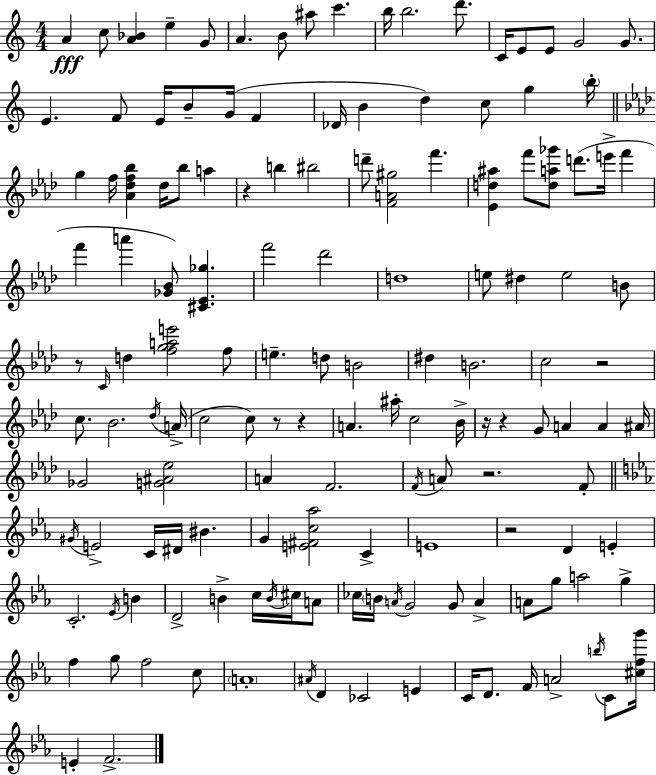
X:1
T:
M:4/4
L:1/8
K:C
!fff!A2 c [A_B]2 !tenuto!e2 G | A3 B ^a c'3 | b/2 b6 d'3/2 | C/2 E E G4 G3/2 |
E3 F E/2 !tenuto!B (G/2 F2 | _D/2 B2 =d2) c g2 .b/2 ||
K:Fm
g2 f/2 [Adfb]2 d/2 b =a2 | z2 =b2 ^b4 | !tenuto!=d' [F=A^g]4 f'3 | [E=d^a]2 f' [=d=a_g'] (=d'3/2 !accent!=e'/2 f'2 |
f'2 =a'2 [_GB]) [^CE_g]3 | f'4 d'4 | =d8 | =e ^d2 =e4 =B |
z {C/2} =d2 [fg=a=e']4 f | !tenuto!=e3 =d =B4 | ^d2 =B6 | c4 z4 |
c3/2 B6 {/d/2} (!accent!=A/2 | c4 c) z z2 | =A3 .^a/2 c4 !accent!B/2 | z/2 z2 G =A2 =A2 ^A/2 |
_G4 [=G^Ae]4 | =A2 F6 | {/F/2} =A z6 .F ||
K:Eb
{/^G/2} !accent!=E4 C/2 ^D/2 ^B3 | G2 [=E^Fca]4 !accent!C2 | =E8 | z4 D2 .=E2 |
.C6 {/E/2} =B2 | !accent!D4 !accent!=B2 c/2 {/=B/2} ^c/2 =A | _c/2 =B/2 {/=A/2} G4 G !accent!=A2 | =A g =a4 !accent!g2 |
f2 g f4 c | .=A8 | {/^A/2} D2 _C4 =E2 | C/2 D3/2 F/2 !accent!=A4 {/=b/2} C [^cfg']/2 |
.=E2 !accent!F6 |]